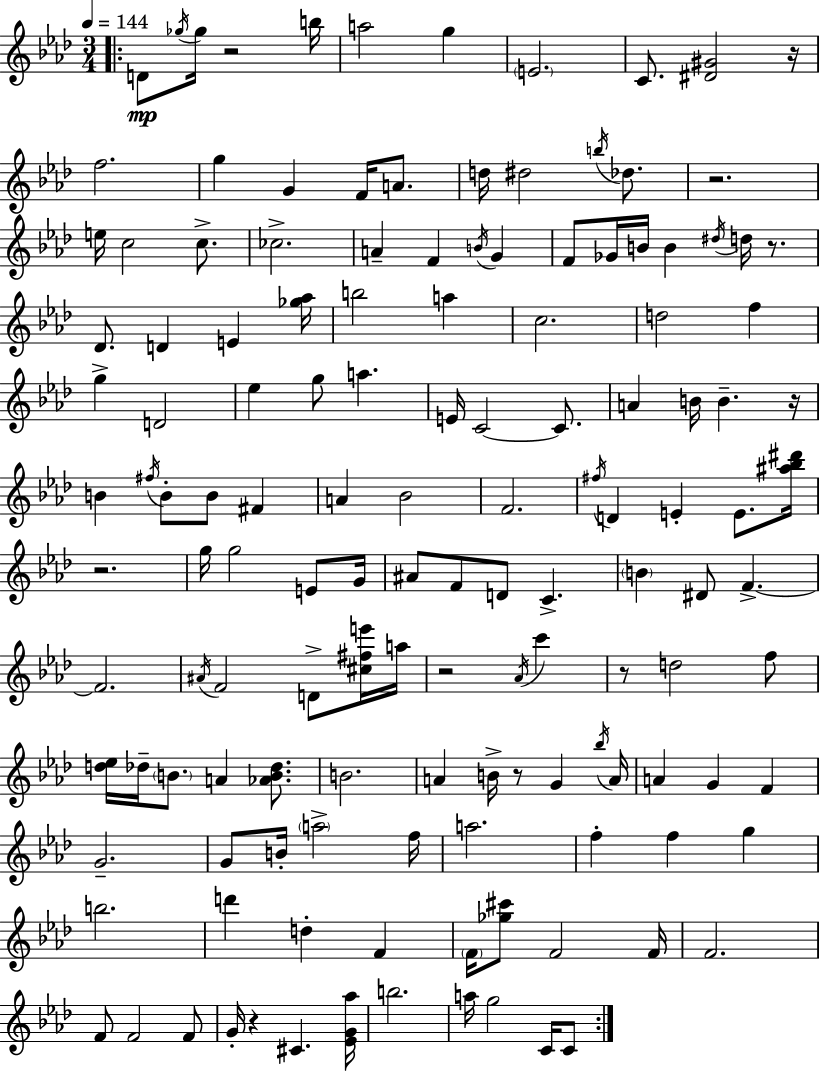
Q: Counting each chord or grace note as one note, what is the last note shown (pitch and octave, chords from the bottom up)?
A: C4